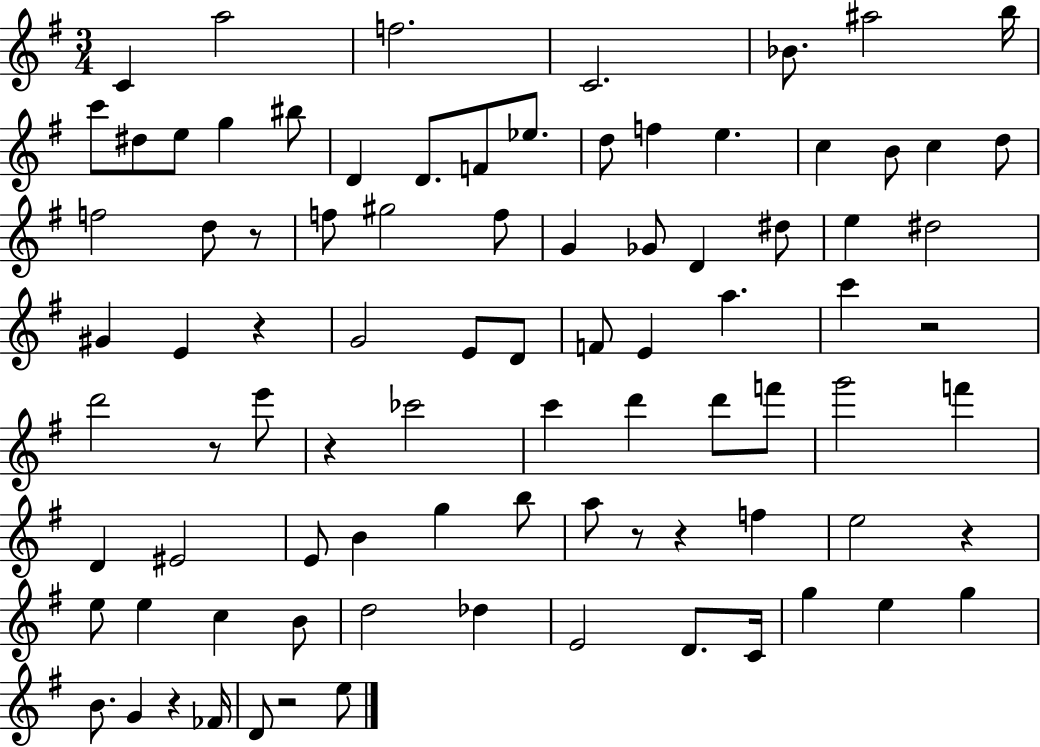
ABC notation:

X:1
T:
M:3/4
L:1/8
K:G
C2 a4 | =f6 | C6 | _B3/2 ^a4 =b/2 |
c' ^d e g2 ^b | D2 D3/2 =F _e3/2 | d =f2 e3 | c2 B c2 d |
=f4 d z | =f ^g4 =f | G2 _G D2 ^d | e2 ^d4 |
^G2 E2 z2 | G4 E D | =F E2 a3 | c'2 z4 |
d'4 z e' | z2 _c'4 | c'2 d'2 d' =f' | g'4 =f'2 |
D2 ^E4 | E B2 g2 b | a z z2 =f2 | e4 z2 |
e e2 c2 B | d4 _d2 | E4 D3/2 C/2 | g2 e2 g2 |
B3/2 G2 z2 _F/2 | D z4 e |]